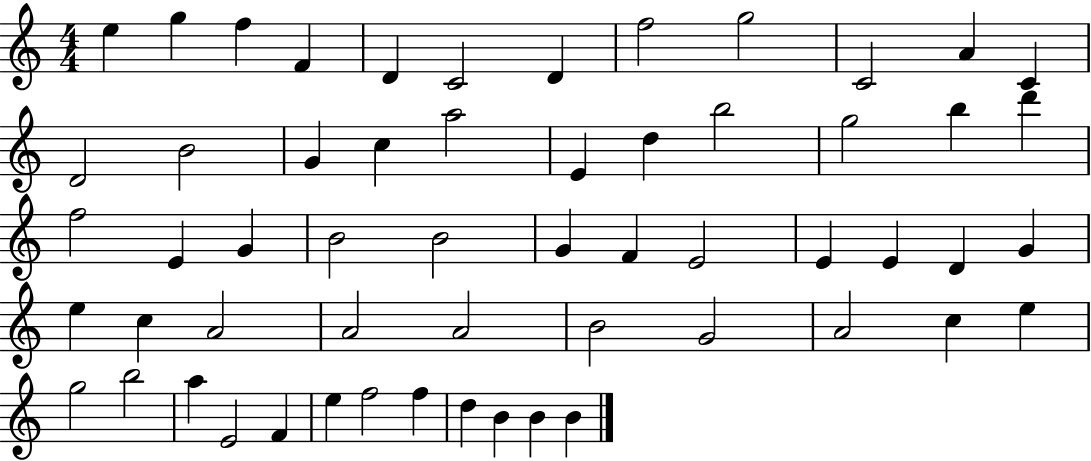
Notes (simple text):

E5/q G5/q F5/q F4/q D4/q C4/h D4/q F5/h G5/h C4/h A4/q C4/q D4/h B4/h G4/q C5/q A5/h E4/q D5/q B5/h G5/h B5/q D6/q F5/h E4/q G4/q B4/h B4/h G4/q F4/q E4/h E4/q E4/q D4/q G4/q E5/q C5/q A4/h A4/h A4/h B4/h G4/h A4/h C5/q E5/q G5/h B5/h A5/q E4/h F4/q E5/q F5/h F5/q D5/q B4/q B4/q B4/q